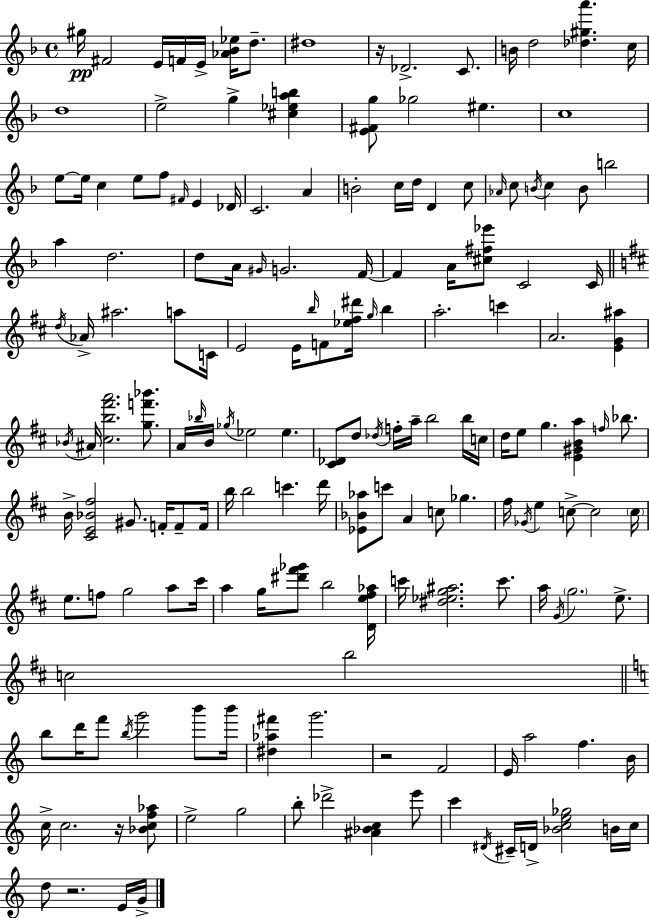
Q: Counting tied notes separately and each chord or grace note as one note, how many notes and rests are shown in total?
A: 172